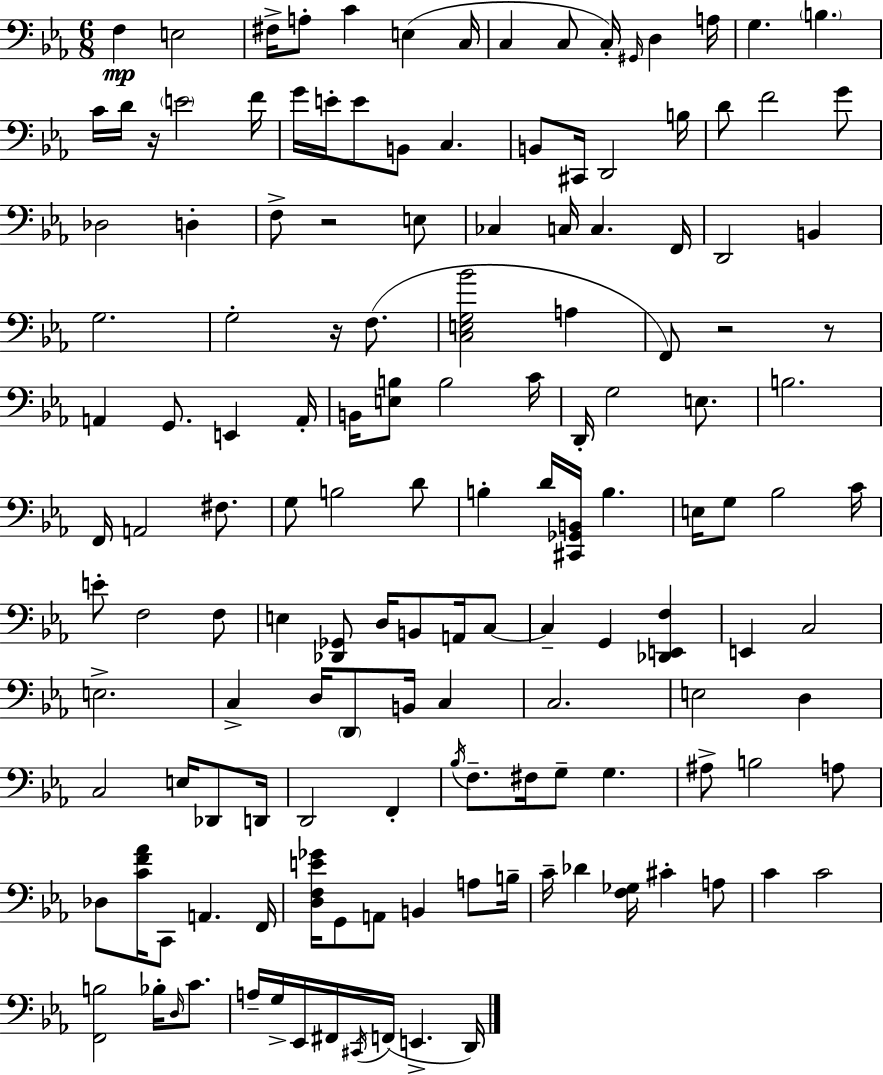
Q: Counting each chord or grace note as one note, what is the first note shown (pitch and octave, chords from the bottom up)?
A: F3